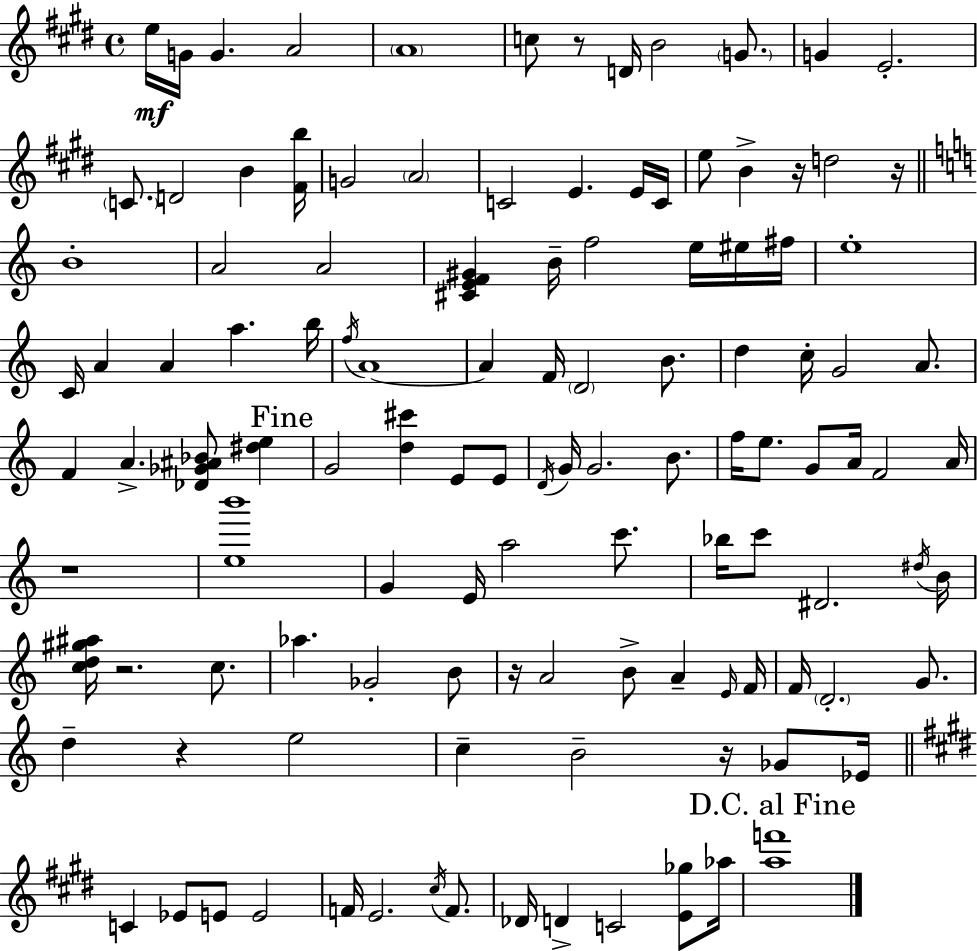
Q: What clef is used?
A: treble